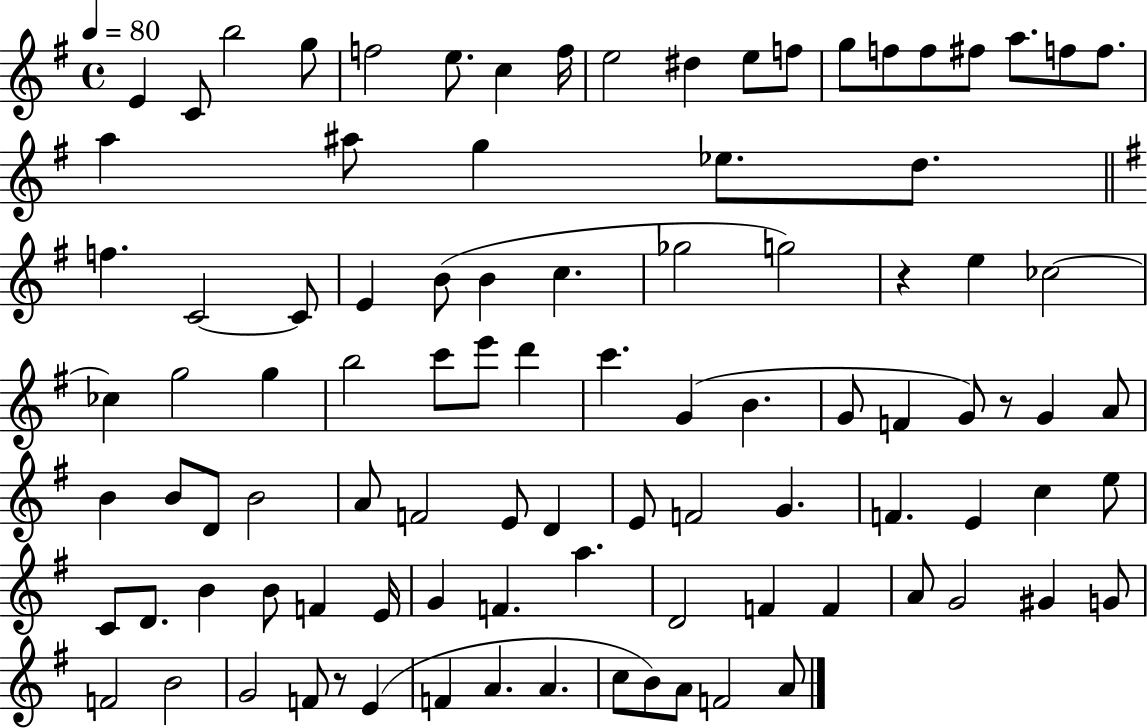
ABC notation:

X:1
T:
M:C
L:1/8
Q:1/4=80
K:G
E2 C b4 g | =f4 e3/2 c2 =f/2 | e4 ^d2 e =f | g =f =f ^f a3/2 =f =f3/2 |
a2 ^a g2 _e3/2 d3/2 ||
K:G
=f3 C4- C | E2 (B B2 c3 | _g4 =g4) | z2 e2 _c4- |
_c2 g4 g2 | b4 c' e' d'2 | c'3 (G2 B3 | G =F2 G) z G2 A |
B2 B D B4 | A =F4 E D2 | E =F4 G3 | =F3 E2 c2 e |
C D3/2 B2 B =F2 E/2 | G2 =F3 a3 | D4 =F2 =F2 | A G4 ^G2 =G |
=F4 B4 | G4 =F z (E2 | =F2 A3 A3 | c B) A =F4 A |]